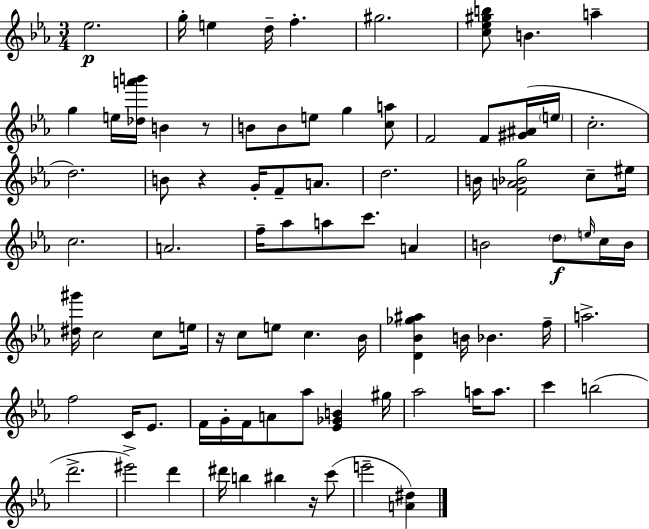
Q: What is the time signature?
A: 3/4